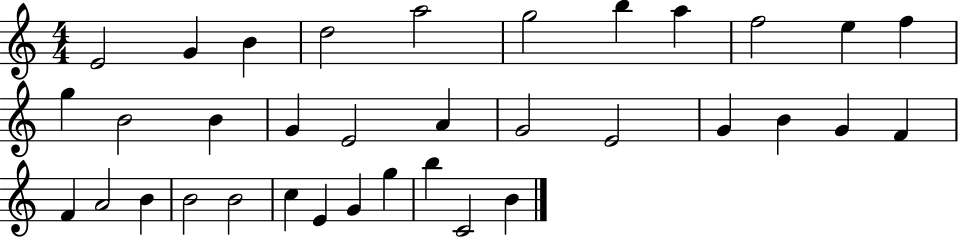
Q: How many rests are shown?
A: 0